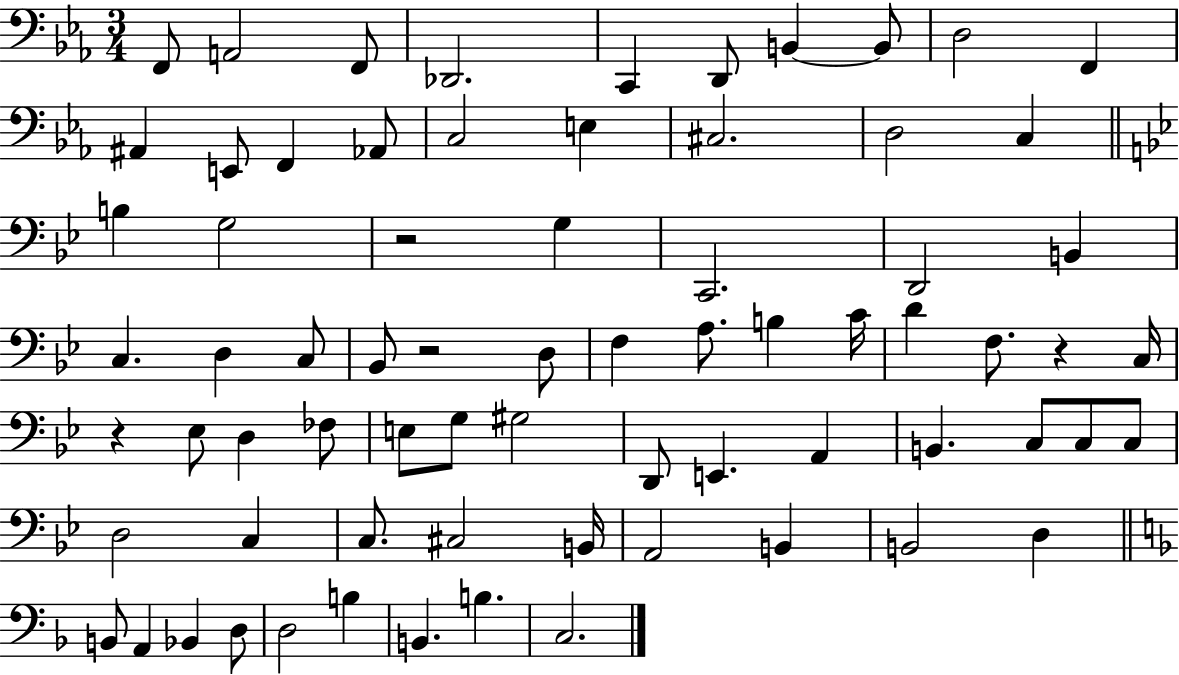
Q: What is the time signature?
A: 3/4